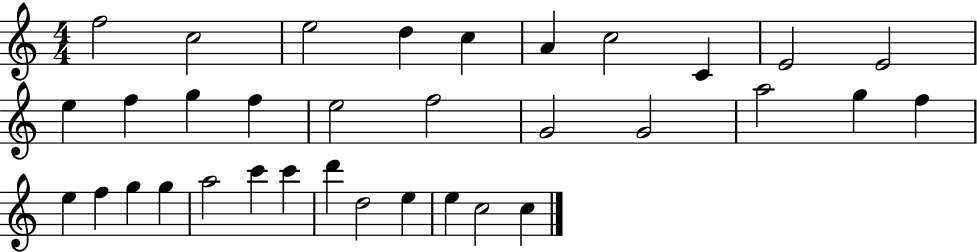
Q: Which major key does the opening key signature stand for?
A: C major